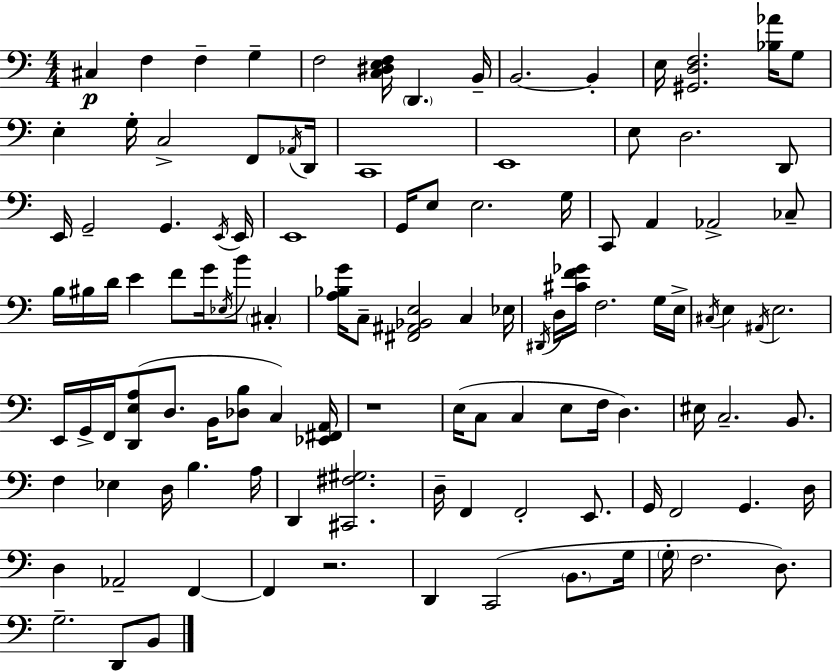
X:1
T:
M:4/4
L:1/8
K:Am clef=bass
!p!^C,2 F,2 !tenuto!F,2 !tenuto!G,2 | F,4 [C,^D,E,F,]/2 =D,,3 !tenuto!B,,/2 | B,,6- .B,,2 | E,/2 [^G,,D,F,]6 [_B,_A]/2 =G, |
.E,2 .G,/2 !accent!C,4 F,, {/_A,,/2} D,,/2 | C,,8 | E,,8 | E, D,6 D,, |
E,,/2 !tenuto!G,,4 G,,3 {/E,,/2} E,,/2 | E,,8 | G,,/2 E, E,6 G,/2 | C,, A,,2 !accent!_A,,4 !tenuto!_C, |
B,/2 ^B,/2 D/2 E2 F G/2 {/_E,/2} =B .^C,2 | [A,_B,G]/2 !tenuto!C, [^F,,^A,,_B,,E,]4 C,2 _E,/2 | {/^D,,/2} =D,/2 [^CF_G]/2 F,6 =G,/2 !accent!E,/2 | {/^C,/2} E,2 {/^A,,/2} E,6 |
E,,/2 !accent!G,,/2 F,,/2 ([D,,E,A,] D,3/2 B,,/2 [_D,B,] C,2) [_E,,^F,,A,,]/2 | z8 | (E,/2 C, C,2 E, F,/2 D,3) | ^E,/2 !tenuto!C,6 B,,3/2 |
F,2 _E,2 D,/2 B,3 A,/2 | D,,2 [^C,,^F,^G,]6 | !tenuto!D,/2 F,,2 .F,,4 E,,3/2 | G,,/2 F,,4 G,,3 D,/2 |
D,2 !tenuto!_A,,4 F,,2- | F,,2 z6 | D,,2 (C,,4 B,,3/2 G,/2 | .G,/2 F,6 D,3/2) |
!tenuto!G,6 D,, B,, |]